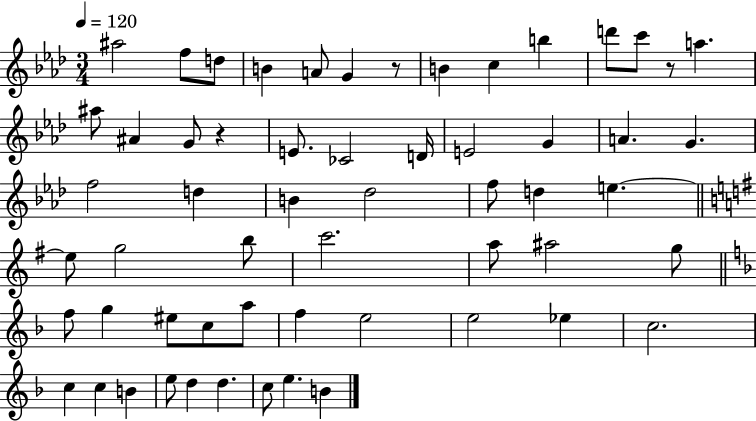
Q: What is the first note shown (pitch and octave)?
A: A#5